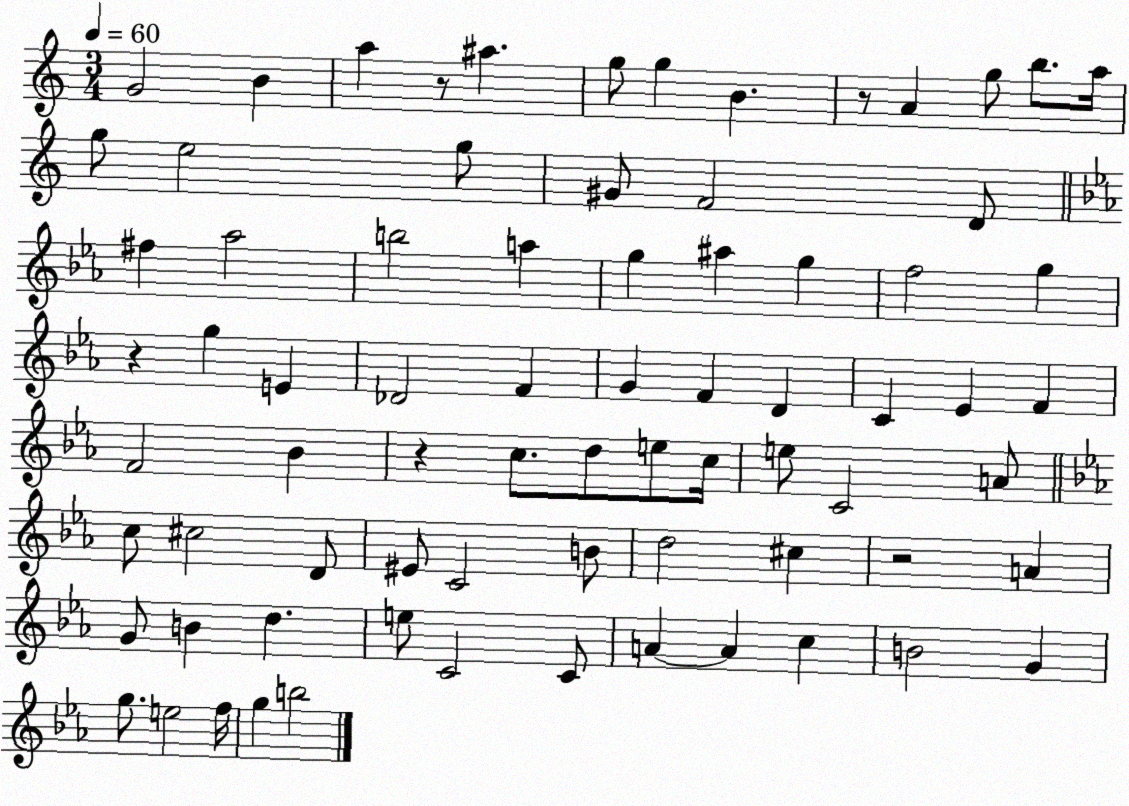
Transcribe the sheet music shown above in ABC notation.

X:1
T:
M:3/4
L:1/8
Q:1/4=60
K:C
G4 B2 | a2 z ^a3 | g g2 B3 | z A2 g b3/2 a/2 |
g e4 g | ^G F4 D ||
K:Eb
^f2 a4 | =b4 =a2 | g2 ^a2 g2 | f4 g2 |
z2 g2 =E2 | _D4 F2 | G2 F2 D2 | C2 E2 F2 |
F4 B2 | z2 c3/2 d =e c/2 | =e C4 =A ||
K:Eb
c ^c4 D | ^E C4 =B | d4 ^c2 | z4 =A2 |
G =B2 d3 | =e C4 C | =A2- =A2 c2 | =B4 G2 |
g3/2 =e4 f/2 | g2 =b4 |]